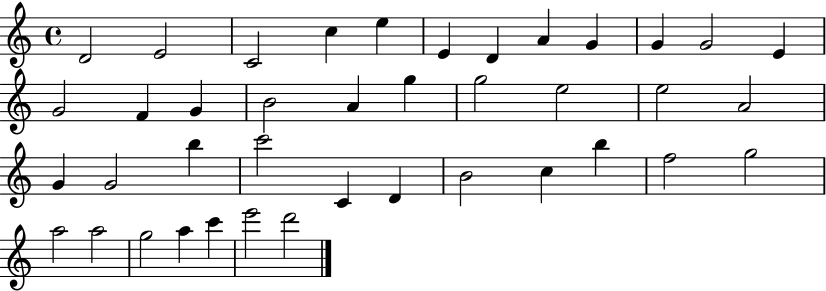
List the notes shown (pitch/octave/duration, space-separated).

D4/h E4/h C4/h C5/q E5/q E4/q D4/q A4/q G4/q G4/q G4/h E4/q G4/h F4/q G4/q B4/h A4/q G5/q G5/h E5/h E5/h A4/h G4/q G4/h B5/q C6/h C4/q D4/q B4/h C5/q B5/q F5/h G5/h A5/h A5/h G5/h A5/q C6/q E6/h D6/h